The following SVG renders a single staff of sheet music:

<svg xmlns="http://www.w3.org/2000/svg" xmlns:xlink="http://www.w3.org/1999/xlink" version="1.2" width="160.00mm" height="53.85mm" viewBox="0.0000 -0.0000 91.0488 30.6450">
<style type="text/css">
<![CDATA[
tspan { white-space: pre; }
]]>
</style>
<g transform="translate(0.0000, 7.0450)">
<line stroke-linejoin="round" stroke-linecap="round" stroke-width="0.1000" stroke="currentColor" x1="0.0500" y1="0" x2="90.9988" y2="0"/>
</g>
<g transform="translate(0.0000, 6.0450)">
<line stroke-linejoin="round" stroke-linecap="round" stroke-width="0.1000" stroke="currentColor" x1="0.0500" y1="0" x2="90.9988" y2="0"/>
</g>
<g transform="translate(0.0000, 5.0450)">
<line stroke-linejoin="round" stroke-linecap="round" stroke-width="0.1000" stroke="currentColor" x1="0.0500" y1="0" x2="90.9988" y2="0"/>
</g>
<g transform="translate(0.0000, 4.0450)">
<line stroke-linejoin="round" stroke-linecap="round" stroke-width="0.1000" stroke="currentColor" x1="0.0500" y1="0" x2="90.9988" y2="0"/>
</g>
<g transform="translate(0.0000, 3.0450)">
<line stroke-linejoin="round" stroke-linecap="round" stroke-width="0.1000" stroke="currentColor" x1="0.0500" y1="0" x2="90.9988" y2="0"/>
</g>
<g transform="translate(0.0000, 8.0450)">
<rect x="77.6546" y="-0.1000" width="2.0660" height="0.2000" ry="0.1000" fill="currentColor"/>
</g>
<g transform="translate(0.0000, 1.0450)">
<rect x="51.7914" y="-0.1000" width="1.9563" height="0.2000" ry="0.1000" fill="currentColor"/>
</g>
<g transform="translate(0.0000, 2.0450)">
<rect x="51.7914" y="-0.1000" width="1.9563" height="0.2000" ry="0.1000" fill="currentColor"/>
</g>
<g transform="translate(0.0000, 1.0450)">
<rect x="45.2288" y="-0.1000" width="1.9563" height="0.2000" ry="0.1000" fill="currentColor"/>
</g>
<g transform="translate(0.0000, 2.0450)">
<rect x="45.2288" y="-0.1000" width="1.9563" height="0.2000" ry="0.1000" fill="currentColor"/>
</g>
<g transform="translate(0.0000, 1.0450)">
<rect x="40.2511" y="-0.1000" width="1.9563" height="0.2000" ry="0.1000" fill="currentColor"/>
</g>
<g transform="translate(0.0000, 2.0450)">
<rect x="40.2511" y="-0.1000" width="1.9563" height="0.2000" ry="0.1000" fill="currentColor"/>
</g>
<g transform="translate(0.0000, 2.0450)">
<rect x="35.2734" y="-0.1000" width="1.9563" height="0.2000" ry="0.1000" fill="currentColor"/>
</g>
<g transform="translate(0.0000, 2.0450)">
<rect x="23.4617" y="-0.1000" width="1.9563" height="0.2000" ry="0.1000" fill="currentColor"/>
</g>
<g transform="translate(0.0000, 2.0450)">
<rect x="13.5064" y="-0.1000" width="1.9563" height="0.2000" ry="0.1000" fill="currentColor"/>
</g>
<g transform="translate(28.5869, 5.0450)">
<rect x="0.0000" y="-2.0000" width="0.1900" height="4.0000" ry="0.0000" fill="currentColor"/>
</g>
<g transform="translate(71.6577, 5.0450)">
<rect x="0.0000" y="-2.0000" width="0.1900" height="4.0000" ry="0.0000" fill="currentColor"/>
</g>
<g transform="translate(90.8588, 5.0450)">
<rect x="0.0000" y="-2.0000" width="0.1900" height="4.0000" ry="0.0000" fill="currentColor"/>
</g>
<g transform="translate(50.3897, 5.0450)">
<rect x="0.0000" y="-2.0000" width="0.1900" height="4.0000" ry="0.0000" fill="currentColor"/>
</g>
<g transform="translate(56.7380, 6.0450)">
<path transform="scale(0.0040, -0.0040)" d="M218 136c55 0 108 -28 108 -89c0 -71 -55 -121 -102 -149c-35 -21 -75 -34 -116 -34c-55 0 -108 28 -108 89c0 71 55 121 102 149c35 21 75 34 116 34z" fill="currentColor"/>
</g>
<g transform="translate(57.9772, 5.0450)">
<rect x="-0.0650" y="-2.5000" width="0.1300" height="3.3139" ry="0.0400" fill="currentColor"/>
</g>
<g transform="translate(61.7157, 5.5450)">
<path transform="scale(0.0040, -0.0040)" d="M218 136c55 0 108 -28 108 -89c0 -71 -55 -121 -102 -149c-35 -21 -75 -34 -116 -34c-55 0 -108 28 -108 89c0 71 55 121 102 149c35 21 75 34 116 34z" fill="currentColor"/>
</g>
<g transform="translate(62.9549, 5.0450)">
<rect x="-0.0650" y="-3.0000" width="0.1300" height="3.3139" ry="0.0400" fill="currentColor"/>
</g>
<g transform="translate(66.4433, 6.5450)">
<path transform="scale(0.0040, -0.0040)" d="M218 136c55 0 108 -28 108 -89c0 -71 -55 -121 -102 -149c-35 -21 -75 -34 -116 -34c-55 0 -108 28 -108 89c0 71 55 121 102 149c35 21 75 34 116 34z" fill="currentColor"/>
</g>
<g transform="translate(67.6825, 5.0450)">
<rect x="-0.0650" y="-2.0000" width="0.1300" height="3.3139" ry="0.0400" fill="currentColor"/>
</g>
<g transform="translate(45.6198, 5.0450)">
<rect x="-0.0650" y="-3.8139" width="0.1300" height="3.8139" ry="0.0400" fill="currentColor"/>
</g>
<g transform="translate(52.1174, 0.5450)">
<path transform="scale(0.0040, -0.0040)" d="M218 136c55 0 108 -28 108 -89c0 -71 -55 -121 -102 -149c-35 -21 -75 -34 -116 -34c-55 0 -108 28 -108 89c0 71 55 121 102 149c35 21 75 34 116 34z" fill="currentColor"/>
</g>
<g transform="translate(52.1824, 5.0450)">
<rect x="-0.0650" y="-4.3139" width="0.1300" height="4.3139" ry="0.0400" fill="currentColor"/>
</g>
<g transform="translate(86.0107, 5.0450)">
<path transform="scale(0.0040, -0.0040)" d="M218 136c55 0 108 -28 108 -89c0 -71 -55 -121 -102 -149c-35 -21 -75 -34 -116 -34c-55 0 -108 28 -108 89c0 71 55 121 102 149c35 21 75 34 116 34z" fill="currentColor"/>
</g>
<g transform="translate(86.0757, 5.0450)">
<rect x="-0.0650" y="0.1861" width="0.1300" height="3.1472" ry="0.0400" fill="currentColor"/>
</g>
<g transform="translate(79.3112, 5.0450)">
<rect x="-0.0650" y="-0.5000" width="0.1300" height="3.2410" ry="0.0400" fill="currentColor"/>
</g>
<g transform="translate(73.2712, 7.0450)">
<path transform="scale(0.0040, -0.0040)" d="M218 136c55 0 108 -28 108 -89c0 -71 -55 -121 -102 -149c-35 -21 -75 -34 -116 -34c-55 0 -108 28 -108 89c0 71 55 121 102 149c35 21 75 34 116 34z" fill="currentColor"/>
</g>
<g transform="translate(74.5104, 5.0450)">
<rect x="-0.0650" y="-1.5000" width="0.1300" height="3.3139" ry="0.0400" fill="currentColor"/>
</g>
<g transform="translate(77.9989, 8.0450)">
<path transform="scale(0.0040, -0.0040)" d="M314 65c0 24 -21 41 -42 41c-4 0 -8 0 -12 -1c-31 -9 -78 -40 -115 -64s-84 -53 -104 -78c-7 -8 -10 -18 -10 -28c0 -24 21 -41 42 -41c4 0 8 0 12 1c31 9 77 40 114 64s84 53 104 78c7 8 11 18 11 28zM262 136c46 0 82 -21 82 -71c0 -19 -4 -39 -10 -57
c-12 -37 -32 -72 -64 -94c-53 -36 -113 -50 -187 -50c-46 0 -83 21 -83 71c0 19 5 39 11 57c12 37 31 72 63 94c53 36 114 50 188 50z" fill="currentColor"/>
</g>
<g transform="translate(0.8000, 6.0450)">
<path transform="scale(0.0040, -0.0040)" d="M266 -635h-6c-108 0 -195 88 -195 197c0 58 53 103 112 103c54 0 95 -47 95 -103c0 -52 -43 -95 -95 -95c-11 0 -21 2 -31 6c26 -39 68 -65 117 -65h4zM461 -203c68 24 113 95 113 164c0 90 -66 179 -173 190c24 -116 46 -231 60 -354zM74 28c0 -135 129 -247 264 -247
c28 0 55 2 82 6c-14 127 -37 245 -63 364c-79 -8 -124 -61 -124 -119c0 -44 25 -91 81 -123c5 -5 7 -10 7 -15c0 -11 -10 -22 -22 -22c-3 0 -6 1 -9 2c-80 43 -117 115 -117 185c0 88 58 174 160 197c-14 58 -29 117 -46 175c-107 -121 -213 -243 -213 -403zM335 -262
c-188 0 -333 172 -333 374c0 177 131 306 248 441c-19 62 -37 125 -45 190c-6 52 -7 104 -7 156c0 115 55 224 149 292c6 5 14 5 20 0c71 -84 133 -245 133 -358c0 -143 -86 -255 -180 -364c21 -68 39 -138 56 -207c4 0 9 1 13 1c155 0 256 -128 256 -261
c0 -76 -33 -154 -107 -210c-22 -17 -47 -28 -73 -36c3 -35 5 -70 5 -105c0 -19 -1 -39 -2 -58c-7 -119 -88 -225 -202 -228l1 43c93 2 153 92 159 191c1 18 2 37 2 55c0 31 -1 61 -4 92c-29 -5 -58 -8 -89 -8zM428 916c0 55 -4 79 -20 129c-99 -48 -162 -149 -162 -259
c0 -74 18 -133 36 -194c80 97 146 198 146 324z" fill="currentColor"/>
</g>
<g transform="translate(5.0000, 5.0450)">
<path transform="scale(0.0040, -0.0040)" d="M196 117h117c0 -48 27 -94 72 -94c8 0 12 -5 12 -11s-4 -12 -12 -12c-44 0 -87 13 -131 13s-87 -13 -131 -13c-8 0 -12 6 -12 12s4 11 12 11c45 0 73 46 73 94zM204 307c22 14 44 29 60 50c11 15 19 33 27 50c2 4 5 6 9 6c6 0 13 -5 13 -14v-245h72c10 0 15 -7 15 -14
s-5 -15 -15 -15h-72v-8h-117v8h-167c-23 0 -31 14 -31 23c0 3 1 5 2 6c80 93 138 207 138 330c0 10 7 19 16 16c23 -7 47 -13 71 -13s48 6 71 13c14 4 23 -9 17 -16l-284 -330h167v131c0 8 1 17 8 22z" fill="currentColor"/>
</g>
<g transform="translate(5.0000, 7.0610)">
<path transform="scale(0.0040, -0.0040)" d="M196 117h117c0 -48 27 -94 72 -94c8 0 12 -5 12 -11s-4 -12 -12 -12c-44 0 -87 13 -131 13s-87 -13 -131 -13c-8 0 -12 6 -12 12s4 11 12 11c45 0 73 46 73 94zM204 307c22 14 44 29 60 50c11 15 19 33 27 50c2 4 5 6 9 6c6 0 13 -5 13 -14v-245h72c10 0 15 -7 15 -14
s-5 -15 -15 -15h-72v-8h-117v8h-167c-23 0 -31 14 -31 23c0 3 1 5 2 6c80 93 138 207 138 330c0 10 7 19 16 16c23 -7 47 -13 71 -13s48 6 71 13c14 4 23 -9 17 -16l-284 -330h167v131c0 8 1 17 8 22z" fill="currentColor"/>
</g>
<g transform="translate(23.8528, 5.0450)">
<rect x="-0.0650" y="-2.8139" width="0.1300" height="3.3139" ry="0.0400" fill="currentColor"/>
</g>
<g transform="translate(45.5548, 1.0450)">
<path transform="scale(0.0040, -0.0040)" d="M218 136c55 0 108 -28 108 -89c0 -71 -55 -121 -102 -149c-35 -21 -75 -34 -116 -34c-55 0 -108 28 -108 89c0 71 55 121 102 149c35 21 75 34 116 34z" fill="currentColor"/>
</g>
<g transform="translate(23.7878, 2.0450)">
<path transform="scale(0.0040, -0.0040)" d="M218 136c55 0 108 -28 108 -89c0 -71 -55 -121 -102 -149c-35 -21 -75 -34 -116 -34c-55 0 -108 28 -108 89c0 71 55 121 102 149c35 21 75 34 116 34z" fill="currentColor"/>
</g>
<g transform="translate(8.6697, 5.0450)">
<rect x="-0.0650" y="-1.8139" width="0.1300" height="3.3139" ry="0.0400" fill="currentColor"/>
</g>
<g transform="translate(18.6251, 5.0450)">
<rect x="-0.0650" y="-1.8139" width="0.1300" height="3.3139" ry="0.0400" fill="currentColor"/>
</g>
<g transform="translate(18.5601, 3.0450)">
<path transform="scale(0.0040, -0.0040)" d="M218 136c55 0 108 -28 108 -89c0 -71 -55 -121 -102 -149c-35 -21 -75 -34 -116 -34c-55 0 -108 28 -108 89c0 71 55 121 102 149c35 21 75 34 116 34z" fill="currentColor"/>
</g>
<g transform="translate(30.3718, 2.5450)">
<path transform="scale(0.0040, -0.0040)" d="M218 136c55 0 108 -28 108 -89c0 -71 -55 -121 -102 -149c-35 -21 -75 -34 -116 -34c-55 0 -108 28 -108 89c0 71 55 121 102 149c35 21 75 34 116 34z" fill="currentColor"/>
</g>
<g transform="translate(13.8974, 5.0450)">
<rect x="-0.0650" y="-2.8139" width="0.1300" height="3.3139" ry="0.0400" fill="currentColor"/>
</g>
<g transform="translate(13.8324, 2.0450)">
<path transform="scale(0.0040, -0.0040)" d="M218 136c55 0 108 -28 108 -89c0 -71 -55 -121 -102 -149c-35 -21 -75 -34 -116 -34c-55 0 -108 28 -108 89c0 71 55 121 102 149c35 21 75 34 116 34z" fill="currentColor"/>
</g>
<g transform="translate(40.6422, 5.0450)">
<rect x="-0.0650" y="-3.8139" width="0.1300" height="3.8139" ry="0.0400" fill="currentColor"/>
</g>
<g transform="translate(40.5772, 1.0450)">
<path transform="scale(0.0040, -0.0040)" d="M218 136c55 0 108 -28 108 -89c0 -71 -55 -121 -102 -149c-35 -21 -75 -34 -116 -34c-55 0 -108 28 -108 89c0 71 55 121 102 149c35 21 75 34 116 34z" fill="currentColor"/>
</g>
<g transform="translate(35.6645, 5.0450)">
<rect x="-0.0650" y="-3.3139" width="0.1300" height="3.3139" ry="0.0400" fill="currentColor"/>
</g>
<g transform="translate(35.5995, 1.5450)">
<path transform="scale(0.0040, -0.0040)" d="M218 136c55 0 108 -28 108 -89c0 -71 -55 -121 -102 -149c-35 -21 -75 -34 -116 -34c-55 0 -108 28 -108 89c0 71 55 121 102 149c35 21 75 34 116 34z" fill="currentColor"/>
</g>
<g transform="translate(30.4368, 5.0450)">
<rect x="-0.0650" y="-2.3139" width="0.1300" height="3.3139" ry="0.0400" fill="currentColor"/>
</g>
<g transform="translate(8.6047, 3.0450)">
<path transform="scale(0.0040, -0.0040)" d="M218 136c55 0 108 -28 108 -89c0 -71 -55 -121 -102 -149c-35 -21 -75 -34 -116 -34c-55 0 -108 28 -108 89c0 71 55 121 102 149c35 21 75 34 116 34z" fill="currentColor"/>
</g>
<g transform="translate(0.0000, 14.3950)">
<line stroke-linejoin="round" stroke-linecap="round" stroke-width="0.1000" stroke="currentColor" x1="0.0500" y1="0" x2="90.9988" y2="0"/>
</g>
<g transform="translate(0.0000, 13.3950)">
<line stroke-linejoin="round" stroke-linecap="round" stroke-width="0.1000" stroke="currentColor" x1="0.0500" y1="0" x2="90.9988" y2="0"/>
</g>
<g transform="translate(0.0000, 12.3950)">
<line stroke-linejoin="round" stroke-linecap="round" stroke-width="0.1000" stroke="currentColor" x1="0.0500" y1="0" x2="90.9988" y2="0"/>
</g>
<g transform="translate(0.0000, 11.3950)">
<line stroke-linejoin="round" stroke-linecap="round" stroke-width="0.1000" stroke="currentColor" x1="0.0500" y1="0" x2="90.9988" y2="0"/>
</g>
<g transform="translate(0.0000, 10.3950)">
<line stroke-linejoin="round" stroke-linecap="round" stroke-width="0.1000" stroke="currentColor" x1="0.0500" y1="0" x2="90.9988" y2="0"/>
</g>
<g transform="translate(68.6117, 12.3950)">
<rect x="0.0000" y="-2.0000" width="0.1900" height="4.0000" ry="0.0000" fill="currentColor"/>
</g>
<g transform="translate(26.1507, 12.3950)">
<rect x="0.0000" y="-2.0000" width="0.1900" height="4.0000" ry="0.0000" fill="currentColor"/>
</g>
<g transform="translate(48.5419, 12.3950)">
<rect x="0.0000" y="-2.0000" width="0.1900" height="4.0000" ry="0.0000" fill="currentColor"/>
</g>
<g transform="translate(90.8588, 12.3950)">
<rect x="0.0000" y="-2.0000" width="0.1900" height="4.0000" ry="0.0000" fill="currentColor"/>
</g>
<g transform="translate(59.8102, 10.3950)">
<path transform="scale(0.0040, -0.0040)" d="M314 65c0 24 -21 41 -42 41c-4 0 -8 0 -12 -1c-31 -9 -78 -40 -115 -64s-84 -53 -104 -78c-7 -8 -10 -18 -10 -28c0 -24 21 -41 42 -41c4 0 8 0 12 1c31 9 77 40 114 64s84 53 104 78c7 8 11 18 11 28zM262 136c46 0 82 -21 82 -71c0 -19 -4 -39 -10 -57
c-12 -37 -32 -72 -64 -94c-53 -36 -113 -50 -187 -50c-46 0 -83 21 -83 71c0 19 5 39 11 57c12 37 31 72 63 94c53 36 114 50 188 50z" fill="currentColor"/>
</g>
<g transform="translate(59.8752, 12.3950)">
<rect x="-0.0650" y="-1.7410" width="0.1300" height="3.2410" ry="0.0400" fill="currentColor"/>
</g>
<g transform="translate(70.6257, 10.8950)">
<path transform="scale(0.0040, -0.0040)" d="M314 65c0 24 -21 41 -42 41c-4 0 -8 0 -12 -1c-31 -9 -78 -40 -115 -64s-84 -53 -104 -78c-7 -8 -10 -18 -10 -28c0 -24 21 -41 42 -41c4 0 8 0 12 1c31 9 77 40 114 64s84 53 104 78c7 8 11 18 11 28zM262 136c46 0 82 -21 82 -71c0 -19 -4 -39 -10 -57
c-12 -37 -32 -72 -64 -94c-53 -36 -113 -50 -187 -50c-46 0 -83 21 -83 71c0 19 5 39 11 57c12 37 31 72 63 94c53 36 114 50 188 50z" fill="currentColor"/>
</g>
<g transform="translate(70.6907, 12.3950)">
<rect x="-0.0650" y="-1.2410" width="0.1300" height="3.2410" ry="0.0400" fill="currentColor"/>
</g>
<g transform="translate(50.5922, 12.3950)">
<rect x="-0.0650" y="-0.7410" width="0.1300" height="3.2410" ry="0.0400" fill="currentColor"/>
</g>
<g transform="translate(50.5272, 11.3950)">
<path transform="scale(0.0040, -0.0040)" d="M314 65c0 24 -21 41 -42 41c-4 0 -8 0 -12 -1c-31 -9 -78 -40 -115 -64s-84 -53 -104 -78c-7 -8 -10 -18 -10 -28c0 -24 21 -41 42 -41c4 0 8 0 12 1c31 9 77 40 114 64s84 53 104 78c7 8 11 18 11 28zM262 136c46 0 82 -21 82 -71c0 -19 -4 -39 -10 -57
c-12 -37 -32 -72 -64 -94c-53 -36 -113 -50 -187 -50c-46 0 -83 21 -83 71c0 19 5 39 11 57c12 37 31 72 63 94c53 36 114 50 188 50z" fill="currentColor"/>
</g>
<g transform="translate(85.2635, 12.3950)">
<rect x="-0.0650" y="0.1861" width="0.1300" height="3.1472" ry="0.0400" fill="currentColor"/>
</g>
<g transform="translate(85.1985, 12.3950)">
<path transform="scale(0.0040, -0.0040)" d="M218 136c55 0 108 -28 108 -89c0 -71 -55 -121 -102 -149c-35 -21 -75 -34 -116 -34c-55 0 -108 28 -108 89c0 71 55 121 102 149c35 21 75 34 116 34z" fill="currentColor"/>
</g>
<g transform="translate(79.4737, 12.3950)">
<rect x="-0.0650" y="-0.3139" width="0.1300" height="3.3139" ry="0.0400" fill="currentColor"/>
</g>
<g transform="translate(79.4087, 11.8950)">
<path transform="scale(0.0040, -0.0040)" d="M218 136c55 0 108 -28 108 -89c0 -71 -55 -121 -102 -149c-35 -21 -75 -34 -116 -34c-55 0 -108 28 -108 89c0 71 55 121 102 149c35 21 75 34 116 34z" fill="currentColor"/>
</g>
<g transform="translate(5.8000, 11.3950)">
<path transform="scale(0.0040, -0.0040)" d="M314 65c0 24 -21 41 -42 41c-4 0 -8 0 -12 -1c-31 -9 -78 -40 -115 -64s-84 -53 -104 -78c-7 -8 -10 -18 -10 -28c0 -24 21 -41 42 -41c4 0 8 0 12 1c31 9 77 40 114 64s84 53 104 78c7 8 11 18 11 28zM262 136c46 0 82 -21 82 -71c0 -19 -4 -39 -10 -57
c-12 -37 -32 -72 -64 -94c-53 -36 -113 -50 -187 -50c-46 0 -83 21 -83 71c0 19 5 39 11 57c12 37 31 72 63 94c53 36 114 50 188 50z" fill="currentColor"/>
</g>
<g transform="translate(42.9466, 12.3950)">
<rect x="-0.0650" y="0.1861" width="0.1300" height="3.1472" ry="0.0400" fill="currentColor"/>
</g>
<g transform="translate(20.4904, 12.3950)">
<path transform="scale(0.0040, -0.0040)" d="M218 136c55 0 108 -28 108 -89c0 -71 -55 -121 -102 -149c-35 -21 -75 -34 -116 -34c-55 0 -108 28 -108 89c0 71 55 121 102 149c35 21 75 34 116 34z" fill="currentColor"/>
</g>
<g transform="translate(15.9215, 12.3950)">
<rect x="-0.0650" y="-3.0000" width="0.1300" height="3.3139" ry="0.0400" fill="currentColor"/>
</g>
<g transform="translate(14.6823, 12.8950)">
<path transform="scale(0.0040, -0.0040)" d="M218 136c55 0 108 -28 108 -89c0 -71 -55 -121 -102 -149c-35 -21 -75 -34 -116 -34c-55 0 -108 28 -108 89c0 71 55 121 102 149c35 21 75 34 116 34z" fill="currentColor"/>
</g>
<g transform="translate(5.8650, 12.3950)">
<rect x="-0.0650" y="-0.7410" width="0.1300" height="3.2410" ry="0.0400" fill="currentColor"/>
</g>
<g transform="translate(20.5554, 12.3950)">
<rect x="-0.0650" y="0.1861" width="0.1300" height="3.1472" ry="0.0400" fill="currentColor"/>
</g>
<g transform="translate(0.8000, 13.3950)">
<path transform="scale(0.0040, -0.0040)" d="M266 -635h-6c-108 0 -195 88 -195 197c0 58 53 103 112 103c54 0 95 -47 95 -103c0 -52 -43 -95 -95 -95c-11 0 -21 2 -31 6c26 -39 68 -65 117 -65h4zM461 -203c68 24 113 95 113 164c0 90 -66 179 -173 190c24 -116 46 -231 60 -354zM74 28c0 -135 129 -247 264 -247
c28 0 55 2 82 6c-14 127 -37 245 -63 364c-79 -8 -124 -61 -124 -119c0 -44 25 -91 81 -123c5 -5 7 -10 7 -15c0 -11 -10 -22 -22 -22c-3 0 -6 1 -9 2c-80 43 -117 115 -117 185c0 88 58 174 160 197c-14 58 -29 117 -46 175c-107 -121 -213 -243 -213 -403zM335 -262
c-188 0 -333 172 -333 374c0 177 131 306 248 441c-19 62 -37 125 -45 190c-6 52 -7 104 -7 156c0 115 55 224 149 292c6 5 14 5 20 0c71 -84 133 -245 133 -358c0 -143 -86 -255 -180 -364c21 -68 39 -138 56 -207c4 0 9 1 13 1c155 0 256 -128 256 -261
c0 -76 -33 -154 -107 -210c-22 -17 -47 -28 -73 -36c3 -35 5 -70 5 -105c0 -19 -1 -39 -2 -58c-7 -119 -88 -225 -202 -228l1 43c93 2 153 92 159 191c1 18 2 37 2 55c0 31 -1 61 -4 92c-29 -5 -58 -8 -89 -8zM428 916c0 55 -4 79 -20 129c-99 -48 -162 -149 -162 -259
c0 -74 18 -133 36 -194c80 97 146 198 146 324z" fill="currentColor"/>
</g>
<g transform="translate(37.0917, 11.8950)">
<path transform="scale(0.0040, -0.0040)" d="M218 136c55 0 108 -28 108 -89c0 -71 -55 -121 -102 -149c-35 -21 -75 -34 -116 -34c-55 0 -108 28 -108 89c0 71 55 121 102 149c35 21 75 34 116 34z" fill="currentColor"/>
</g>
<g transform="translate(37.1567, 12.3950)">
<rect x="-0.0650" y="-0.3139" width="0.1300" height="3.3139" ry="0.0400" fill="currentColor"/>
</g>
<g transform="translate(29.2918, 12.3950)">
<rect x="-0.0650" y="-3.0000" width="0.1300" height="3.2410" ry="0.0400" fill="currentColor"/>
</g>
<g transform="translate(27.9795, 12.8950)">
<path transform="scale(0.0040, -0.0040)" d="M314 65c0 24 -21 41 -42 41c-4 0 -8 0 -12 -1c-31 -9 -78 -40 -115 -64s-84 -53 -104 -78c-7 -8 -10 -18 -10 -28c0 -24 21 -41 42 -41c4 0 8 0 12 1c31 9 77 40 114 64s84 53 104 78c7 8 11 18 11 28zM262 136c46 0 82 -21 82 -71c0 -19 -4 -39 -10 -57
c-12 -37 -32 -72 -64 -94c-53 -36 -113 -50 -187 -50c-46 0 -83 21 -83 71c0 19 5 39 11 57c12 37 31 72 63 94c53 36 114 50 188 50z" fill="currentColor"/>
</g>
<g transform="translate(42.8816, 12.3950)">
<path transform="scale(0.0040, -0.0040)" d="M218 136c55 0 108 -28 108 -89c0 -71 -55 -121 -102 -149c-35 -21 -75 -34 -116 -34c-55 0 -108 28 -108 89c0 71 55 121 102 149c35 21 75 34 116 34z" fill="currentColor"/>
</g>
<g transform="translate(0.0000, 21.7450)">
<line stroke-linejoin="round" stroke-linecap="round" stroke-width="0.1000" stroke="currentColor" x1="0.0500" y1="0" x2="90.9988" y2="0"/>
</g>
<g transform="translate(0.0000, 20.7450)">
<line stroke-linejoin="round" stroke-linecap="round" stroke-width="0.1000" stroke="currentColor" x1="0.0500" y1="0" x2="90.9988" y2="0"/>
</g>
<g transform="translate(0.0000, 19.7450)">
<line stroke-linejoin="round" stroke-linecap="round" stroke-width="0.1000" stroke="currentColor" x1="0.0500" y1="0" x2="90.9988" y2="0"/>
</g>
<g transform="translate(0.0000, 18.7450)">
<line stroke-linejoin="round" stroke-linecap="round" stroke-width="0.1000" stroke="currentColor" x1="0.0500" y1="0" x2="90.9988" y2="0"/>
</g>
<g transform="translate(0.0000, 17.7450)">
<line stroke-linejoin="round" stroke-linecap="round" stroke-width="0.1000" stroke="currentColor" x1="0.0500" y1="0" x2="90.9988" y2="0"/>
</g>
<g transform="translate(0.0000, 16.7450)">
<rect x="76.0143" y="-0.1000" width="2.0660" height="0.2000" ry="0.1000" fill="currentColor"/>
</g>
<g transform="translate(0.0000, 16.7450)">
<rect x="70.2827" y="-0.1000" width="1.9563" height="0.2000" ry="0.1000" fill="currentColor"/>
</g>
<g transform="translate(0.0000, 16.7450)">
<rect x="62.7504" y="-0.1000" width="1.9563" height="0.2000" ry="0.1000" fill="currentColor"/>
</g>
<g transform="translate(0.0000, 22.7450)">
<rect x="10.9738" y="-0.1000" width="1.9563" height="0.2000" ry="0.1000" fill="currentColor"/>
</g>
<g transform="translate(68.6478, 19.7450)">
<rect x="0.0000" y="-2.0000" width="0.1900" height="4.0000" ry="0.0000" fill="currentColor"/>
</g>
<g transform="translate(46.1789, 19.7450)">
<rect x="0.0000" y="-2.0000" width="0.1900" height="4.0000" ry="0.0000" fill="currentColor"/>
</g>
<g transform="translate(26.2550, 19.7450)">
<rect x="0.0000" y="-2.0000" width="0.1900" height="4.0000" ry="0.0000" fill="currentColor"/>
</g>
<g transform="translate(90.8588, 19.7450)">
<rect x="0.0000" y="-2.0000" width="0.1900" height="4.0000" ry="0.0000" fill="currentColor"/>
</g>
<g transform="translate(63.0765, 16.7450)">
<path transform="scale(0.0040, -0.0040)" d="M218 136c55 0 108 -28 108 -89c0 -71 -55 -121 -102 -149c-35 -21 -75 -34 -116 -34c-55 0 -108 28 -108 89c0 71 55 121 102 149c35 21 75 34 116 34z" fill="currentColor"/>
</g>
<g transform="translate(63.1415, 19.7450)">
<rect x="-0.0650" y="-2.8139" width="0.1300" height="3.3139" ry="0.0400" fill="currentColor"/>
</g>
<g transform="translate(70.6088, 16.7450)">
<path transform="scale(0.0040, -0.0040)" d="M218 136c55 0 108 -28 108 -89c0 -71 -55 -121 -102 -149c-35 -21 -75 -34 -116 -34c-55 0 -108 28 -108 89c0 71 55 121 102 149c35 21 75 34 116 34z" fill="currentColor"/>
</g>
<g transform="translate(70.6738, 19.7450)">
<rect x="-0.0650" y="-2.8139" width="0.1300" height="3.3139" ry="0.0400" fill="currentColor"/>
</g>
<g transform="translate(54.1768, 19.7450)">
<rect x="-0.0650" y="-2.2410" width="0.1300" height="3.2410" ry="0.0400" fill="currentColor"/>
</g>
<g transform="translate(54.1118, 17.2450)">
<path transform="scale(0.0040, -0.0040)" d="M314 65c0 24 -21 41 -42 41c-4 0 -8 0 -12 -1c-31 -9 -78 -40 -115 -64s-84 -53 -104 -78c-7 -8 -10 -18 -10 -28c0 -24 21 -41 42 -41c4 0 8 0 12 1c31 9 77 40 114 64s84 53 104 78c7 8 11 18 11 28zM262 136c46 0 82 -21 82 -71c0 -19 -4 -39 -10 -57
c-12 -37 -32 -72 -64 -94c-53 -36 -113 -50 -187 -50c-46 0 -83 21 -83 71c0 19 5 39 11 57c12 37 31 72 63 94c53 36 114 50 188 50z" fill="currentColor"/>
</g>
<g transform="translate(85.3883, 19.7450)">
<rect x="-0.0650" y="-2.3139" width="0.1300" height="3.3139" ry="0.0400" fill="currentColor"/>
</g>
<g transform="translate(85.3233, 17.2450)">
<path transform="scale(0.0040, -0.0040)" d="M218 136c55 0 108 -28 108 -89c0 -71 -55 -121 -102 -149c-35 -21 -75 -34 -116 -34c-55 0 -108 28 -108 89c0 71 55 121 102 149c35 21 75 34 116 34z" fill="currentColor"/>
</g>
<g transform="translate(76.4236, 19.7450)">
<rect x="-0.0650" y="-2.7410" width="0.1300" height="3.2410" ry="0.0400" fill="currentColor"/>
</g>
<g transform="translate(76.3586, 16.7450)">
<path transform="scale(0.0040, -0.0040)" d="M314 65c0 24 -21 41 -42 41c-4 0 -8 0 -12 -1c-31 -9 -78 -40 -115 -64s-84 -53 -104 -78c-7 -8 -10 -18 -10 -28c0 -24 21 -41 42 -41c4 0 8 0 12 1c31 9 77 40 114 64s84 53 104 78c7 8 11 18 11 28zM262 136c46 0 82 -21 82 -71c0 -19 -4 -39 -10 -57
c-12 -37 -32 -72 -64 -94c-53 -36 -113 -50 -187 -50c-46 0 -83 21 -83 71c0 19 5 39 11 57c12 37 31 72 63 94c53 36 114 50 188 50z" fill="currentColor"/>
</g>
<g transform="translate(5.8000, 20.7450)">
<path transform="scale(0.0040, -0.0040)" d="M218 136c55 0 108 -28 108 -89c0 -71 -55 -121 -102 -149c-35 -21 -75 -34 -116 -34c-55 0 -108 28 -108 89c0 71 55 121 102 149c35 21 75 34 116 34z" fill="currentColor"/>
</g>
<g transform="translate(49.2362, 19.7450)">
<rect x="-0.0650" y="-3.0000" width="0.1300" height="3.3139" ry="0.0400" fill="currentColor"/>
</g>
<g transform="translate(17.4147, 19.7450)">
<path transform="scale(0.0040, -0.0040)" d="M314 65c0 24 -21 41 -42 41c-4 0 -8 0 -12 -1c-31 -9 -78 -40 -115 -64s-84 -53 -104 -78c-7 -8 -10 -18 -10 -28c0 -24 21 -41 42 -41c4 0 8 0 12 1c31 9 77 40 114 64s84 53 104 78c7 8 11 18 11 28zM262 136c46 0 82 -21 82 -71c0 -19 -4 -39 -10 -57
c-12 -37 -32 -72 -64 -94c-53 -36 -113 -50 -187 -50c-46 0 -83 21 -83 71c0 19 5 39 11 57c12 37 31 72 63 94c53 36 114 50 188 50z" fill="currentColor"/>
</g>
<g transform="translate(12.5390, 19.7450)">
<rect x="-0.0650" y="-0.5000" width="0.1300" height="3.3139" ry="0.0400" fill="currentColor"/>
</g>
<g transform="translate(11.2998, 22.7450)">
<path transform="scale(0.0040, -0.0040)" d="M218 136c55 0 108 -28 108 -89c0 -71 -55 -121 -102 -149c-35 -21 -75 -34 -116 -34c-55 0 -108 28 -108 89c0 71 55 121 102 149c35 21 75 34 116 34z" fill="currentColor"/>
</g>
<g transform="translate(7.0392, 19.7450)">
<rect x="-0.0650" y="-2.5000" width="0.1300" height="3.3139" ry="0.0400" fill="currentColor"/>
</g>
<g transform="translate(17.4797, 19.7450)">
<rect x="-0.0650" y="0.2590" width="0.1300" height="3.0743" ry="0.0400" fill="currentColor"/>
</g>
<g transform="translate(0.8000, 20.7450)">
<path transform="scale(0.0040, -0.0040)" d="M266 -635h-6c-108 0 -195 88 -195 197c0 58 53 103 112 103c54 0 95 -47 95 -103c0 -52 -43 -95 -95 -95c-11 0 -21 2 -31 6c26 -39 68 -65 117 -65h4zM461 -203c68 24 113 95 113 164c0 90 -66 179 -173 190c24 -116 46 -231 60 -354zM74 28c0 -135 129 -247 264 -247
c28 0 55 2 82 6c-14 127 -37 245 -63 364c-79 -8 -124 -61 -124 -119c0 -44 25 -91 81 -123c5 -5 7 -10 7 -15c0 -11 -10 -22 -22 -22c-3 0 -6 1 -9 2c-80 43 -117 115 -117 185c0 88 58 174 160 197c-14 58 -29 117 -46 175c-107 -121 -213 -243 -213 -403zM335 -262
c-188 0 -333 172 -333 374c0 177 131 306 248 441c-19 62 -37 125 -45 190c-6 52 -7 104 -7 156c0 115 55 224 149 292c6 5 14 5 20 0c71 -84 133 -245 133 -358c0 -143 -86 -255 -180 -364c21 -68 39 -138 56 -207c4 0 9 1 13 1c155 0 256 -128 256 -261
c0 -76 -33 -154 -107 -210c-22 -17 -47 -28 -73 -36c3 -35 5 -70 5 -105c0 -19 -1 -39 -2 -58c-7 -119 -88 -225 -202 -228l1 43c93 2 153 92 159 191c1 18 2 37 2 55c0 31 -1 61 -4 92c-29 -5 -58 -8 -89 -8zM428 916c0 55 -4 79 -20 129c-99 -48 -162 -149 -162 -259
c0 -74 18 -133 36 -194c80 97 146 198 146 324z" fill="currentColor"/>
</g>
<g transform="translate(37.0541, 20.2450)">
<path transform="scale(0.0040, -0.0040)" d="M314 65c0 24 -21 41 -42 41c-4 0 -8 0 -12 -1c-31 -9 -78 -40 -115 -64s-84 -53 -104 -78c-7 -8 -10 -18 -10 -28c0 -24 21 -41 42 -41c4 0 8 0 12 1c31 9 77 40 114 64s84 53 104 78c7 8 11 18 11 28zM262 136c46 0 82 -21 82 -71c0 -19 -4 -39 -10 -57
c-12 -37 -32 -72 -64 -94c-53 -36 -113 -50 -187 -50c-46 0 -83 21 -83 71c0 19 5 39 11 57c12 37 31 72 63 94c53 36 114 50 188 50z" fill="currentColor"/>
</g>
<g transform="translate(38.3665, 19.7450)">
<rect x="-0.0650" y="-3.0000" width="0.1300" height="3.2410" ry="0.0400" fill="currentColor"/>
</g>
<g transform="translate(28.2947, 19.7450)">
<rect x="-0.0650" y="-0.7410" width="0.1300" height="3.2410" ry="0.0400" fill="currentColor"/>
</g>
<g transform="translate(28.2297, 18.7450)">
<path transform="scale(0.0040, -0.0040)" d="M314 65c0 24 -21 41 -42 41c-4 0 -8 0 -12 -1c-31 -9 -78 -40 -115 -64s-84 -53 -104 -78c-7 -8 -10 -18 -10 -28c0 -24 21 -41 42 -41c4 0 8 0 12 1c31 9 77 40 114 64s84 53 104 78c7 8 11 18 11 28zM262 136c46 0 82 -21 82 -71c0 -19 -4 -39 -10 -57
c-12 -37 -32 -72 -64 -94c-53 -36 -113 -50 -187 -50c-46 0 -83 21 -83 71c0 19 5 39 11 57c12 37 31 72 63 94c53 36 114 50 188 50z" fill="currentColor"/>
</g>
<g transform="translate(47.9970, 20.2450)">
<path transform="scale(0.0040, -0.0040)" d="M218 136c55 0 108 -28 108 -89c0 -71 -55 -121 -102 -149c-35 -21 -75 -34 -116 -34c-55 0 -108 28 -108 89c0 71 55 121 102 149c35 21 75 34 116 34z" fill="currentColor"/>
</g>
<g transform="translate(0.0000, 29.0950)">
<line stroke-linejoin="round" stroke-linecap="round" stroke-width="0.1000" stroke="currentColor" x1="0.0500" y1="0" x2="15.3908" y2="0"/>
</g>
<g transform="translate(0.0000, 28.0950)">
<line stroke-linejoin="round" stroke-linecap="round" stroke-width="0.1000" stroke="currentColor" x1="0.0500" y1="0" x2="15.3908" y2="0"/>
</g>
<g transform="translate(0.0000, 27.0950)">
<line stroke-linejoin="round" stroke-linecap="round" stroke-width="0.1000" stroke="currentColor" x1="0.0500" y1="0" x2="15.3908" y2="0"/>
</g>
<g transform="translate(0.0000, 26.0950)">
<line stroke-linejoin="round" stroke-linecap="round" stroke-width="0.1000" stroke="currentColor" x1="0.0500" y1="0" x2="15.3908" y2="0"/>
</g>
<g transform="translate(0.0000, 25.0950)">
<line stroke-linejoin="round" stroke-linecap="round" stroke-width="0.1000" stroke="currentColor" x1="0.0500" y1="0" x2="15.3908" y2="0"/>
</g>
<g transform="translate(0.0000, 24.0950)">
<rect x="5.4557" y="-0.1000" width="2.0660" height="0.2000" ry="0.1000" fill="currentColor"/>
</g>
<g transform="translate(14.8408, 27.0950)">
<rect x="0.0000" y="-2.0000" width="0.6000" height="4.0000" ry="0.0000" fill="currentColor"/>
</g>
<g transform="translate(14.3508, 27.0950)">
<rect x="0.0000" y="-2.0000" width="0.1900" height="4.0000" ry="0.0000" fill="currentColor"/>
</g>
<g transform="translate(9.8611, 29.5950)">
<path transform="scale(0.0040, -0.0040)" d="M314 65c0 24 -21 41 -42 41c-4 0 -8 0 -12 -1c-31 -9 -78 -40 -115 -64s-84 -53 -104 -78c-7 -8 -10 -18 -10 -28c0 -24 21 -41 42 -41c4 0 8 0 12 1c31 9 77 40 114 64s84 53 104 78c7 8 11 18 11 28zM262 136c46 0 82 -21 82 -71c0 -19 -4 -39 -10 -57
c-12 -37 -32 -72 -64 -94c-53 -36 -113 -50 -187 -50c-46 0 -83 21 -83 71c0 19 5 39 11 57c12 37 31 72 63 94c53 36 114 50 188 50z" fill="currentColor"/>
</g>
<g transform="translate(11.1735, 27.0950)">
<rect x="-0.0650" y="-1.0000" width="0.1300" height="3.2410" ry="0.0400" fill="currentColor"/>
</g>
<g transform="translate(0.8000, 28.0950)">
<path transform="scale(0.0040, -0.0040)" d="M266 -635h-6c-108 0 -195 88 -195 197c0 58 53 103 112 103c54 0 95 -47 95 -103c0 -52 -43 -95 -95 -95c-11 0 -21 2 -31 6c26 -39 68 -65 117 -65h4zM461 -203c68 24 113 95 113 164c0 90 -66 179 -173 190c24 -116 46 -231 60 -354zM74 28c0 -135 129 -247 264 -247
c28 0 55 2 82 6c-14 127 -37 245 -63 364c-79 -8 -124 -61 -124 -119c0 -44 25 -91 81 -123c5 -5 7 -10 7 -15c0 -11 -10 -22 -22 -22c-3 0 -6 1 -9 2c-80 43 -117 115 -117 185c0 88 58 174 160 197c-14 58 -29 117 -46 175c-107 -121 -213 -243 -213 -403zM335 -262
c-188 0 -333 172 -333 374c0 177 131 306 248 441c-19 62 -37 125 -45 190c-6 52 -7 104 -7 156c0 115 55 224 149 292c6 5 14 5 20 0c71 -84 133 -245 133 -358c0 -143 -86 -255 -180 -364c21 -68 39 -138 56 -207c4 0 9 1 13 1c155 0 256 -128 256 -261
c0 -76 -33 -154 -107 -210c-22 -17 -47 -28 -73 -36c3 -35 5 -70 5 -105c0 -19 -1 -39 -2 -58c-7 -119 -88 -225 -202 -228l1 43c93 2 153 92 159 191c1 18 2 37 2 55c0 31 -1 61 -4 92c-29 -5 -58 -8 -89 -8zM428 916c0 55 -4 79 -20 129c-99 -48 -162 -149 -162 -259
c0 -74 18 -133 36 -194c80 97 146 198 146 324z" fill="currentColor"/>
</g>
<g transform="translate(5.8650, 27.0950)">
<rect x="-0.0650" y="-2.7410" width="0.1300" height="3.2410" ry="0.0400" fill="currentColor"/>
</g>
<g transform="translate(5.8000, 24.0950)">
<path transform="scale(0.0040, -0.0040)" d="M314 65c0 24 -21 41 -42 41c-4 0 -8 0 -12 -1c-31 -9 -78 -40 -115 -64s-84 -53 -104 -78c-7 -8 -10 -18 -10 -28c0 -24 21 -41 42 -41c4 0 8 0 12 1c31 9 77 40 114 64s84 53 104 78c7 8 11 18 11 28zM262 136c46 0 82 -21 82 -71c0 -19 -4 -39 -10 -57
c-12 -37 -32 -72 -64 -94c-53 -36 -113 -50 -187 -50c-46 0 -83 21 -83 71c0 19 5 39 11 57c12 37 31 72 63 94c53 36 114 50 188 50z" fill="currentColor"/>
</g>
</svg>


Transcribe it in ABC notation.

X:1
T:
M:4/4
L:1/8
K:C
f2 a2 f2 a2 | g2 b2 c'2 c'2 | d'2 G2 A2 F2 | E2 C4 B2 |
d4 A2 B2 | A4 c2 B2 | d4 f4 | e4 c2 B2 |
G2 C2 B4 | d4 A4 | A2 g4 a2 | a2 a4 g2 |
a4 D4 |]